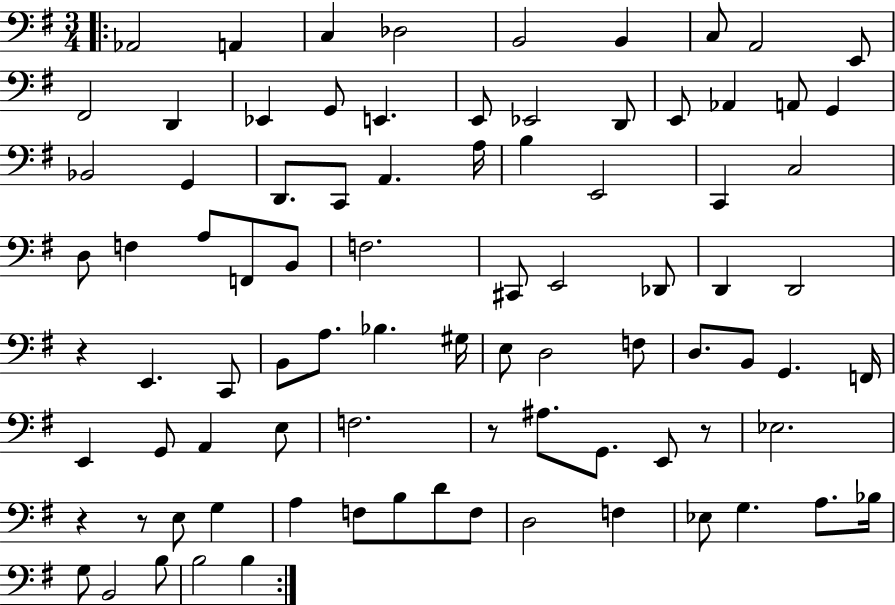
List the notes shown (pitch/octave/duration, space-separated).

Ab2/h A2/q C3/q Db3/h B2/h B2/q C3/e A2/h E2/e F#2/h D2/q Eb2/q G2/e E2/q. E2/e Eb2/h D2/e E2/e Ab2/q A2/e G2/q Bb2/h G2/q D2/e. C2/e A2/q. A3/s B3/q E2/h C2/q C3/h D3/e F3/q A3/e F2/e B2/e F3/h. C#2/e E2/h Db2/e D2/q D2/h R/q E2/q. C2/e B2/e A3/e. Bb3/q. G#3/s E3/e D3/h F3/e D3/e. B2/e G2/q. F2/s E2/q G2/e A2/q E3/e F3/h. R/e A#3/e. G2/e. E2/e R/e Eb3/h. R/q R/e E3/e G3/q A3/q F3/e B3/e D4/e F3/e D3/h F3/q Eb3/e G3/q. A3/e. Bb3/s G3/e B2/h B3/e B3/h B3/q